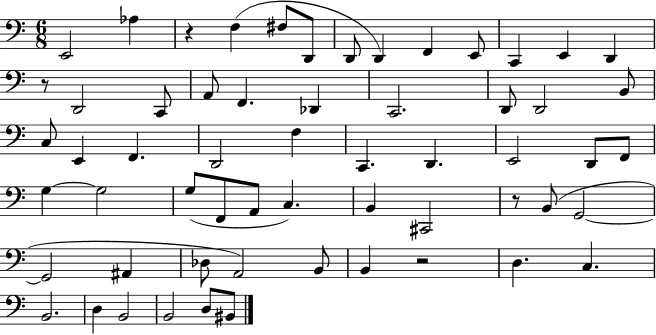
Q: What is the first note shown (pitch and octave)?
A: E2